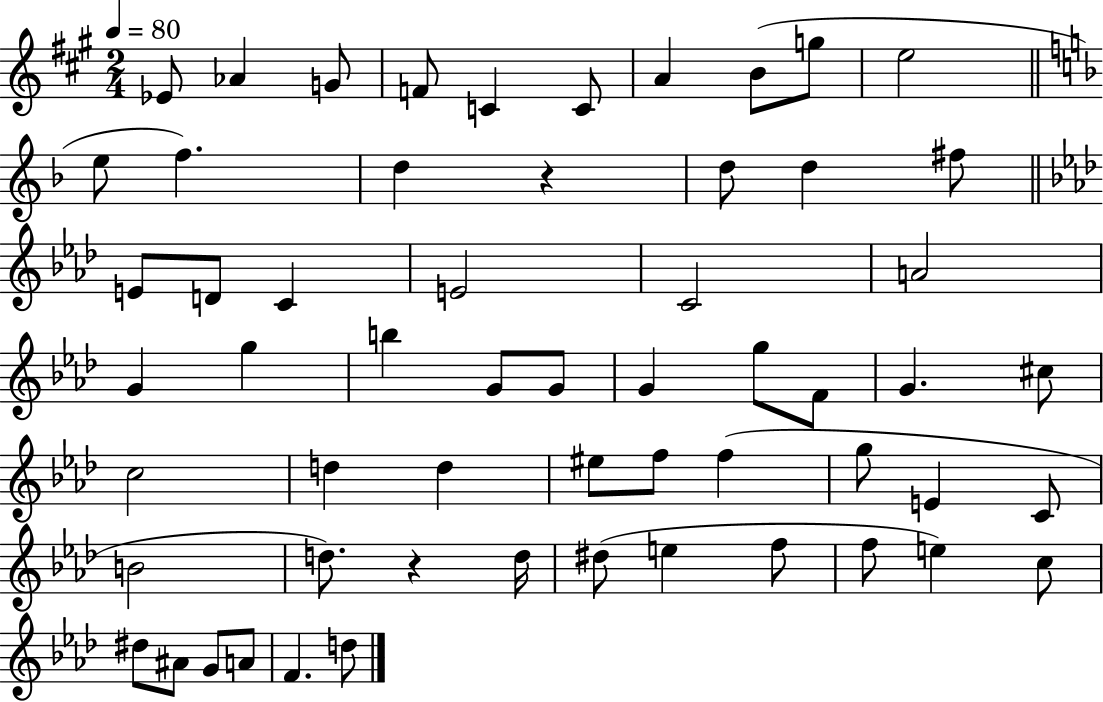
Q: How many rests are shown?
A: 2